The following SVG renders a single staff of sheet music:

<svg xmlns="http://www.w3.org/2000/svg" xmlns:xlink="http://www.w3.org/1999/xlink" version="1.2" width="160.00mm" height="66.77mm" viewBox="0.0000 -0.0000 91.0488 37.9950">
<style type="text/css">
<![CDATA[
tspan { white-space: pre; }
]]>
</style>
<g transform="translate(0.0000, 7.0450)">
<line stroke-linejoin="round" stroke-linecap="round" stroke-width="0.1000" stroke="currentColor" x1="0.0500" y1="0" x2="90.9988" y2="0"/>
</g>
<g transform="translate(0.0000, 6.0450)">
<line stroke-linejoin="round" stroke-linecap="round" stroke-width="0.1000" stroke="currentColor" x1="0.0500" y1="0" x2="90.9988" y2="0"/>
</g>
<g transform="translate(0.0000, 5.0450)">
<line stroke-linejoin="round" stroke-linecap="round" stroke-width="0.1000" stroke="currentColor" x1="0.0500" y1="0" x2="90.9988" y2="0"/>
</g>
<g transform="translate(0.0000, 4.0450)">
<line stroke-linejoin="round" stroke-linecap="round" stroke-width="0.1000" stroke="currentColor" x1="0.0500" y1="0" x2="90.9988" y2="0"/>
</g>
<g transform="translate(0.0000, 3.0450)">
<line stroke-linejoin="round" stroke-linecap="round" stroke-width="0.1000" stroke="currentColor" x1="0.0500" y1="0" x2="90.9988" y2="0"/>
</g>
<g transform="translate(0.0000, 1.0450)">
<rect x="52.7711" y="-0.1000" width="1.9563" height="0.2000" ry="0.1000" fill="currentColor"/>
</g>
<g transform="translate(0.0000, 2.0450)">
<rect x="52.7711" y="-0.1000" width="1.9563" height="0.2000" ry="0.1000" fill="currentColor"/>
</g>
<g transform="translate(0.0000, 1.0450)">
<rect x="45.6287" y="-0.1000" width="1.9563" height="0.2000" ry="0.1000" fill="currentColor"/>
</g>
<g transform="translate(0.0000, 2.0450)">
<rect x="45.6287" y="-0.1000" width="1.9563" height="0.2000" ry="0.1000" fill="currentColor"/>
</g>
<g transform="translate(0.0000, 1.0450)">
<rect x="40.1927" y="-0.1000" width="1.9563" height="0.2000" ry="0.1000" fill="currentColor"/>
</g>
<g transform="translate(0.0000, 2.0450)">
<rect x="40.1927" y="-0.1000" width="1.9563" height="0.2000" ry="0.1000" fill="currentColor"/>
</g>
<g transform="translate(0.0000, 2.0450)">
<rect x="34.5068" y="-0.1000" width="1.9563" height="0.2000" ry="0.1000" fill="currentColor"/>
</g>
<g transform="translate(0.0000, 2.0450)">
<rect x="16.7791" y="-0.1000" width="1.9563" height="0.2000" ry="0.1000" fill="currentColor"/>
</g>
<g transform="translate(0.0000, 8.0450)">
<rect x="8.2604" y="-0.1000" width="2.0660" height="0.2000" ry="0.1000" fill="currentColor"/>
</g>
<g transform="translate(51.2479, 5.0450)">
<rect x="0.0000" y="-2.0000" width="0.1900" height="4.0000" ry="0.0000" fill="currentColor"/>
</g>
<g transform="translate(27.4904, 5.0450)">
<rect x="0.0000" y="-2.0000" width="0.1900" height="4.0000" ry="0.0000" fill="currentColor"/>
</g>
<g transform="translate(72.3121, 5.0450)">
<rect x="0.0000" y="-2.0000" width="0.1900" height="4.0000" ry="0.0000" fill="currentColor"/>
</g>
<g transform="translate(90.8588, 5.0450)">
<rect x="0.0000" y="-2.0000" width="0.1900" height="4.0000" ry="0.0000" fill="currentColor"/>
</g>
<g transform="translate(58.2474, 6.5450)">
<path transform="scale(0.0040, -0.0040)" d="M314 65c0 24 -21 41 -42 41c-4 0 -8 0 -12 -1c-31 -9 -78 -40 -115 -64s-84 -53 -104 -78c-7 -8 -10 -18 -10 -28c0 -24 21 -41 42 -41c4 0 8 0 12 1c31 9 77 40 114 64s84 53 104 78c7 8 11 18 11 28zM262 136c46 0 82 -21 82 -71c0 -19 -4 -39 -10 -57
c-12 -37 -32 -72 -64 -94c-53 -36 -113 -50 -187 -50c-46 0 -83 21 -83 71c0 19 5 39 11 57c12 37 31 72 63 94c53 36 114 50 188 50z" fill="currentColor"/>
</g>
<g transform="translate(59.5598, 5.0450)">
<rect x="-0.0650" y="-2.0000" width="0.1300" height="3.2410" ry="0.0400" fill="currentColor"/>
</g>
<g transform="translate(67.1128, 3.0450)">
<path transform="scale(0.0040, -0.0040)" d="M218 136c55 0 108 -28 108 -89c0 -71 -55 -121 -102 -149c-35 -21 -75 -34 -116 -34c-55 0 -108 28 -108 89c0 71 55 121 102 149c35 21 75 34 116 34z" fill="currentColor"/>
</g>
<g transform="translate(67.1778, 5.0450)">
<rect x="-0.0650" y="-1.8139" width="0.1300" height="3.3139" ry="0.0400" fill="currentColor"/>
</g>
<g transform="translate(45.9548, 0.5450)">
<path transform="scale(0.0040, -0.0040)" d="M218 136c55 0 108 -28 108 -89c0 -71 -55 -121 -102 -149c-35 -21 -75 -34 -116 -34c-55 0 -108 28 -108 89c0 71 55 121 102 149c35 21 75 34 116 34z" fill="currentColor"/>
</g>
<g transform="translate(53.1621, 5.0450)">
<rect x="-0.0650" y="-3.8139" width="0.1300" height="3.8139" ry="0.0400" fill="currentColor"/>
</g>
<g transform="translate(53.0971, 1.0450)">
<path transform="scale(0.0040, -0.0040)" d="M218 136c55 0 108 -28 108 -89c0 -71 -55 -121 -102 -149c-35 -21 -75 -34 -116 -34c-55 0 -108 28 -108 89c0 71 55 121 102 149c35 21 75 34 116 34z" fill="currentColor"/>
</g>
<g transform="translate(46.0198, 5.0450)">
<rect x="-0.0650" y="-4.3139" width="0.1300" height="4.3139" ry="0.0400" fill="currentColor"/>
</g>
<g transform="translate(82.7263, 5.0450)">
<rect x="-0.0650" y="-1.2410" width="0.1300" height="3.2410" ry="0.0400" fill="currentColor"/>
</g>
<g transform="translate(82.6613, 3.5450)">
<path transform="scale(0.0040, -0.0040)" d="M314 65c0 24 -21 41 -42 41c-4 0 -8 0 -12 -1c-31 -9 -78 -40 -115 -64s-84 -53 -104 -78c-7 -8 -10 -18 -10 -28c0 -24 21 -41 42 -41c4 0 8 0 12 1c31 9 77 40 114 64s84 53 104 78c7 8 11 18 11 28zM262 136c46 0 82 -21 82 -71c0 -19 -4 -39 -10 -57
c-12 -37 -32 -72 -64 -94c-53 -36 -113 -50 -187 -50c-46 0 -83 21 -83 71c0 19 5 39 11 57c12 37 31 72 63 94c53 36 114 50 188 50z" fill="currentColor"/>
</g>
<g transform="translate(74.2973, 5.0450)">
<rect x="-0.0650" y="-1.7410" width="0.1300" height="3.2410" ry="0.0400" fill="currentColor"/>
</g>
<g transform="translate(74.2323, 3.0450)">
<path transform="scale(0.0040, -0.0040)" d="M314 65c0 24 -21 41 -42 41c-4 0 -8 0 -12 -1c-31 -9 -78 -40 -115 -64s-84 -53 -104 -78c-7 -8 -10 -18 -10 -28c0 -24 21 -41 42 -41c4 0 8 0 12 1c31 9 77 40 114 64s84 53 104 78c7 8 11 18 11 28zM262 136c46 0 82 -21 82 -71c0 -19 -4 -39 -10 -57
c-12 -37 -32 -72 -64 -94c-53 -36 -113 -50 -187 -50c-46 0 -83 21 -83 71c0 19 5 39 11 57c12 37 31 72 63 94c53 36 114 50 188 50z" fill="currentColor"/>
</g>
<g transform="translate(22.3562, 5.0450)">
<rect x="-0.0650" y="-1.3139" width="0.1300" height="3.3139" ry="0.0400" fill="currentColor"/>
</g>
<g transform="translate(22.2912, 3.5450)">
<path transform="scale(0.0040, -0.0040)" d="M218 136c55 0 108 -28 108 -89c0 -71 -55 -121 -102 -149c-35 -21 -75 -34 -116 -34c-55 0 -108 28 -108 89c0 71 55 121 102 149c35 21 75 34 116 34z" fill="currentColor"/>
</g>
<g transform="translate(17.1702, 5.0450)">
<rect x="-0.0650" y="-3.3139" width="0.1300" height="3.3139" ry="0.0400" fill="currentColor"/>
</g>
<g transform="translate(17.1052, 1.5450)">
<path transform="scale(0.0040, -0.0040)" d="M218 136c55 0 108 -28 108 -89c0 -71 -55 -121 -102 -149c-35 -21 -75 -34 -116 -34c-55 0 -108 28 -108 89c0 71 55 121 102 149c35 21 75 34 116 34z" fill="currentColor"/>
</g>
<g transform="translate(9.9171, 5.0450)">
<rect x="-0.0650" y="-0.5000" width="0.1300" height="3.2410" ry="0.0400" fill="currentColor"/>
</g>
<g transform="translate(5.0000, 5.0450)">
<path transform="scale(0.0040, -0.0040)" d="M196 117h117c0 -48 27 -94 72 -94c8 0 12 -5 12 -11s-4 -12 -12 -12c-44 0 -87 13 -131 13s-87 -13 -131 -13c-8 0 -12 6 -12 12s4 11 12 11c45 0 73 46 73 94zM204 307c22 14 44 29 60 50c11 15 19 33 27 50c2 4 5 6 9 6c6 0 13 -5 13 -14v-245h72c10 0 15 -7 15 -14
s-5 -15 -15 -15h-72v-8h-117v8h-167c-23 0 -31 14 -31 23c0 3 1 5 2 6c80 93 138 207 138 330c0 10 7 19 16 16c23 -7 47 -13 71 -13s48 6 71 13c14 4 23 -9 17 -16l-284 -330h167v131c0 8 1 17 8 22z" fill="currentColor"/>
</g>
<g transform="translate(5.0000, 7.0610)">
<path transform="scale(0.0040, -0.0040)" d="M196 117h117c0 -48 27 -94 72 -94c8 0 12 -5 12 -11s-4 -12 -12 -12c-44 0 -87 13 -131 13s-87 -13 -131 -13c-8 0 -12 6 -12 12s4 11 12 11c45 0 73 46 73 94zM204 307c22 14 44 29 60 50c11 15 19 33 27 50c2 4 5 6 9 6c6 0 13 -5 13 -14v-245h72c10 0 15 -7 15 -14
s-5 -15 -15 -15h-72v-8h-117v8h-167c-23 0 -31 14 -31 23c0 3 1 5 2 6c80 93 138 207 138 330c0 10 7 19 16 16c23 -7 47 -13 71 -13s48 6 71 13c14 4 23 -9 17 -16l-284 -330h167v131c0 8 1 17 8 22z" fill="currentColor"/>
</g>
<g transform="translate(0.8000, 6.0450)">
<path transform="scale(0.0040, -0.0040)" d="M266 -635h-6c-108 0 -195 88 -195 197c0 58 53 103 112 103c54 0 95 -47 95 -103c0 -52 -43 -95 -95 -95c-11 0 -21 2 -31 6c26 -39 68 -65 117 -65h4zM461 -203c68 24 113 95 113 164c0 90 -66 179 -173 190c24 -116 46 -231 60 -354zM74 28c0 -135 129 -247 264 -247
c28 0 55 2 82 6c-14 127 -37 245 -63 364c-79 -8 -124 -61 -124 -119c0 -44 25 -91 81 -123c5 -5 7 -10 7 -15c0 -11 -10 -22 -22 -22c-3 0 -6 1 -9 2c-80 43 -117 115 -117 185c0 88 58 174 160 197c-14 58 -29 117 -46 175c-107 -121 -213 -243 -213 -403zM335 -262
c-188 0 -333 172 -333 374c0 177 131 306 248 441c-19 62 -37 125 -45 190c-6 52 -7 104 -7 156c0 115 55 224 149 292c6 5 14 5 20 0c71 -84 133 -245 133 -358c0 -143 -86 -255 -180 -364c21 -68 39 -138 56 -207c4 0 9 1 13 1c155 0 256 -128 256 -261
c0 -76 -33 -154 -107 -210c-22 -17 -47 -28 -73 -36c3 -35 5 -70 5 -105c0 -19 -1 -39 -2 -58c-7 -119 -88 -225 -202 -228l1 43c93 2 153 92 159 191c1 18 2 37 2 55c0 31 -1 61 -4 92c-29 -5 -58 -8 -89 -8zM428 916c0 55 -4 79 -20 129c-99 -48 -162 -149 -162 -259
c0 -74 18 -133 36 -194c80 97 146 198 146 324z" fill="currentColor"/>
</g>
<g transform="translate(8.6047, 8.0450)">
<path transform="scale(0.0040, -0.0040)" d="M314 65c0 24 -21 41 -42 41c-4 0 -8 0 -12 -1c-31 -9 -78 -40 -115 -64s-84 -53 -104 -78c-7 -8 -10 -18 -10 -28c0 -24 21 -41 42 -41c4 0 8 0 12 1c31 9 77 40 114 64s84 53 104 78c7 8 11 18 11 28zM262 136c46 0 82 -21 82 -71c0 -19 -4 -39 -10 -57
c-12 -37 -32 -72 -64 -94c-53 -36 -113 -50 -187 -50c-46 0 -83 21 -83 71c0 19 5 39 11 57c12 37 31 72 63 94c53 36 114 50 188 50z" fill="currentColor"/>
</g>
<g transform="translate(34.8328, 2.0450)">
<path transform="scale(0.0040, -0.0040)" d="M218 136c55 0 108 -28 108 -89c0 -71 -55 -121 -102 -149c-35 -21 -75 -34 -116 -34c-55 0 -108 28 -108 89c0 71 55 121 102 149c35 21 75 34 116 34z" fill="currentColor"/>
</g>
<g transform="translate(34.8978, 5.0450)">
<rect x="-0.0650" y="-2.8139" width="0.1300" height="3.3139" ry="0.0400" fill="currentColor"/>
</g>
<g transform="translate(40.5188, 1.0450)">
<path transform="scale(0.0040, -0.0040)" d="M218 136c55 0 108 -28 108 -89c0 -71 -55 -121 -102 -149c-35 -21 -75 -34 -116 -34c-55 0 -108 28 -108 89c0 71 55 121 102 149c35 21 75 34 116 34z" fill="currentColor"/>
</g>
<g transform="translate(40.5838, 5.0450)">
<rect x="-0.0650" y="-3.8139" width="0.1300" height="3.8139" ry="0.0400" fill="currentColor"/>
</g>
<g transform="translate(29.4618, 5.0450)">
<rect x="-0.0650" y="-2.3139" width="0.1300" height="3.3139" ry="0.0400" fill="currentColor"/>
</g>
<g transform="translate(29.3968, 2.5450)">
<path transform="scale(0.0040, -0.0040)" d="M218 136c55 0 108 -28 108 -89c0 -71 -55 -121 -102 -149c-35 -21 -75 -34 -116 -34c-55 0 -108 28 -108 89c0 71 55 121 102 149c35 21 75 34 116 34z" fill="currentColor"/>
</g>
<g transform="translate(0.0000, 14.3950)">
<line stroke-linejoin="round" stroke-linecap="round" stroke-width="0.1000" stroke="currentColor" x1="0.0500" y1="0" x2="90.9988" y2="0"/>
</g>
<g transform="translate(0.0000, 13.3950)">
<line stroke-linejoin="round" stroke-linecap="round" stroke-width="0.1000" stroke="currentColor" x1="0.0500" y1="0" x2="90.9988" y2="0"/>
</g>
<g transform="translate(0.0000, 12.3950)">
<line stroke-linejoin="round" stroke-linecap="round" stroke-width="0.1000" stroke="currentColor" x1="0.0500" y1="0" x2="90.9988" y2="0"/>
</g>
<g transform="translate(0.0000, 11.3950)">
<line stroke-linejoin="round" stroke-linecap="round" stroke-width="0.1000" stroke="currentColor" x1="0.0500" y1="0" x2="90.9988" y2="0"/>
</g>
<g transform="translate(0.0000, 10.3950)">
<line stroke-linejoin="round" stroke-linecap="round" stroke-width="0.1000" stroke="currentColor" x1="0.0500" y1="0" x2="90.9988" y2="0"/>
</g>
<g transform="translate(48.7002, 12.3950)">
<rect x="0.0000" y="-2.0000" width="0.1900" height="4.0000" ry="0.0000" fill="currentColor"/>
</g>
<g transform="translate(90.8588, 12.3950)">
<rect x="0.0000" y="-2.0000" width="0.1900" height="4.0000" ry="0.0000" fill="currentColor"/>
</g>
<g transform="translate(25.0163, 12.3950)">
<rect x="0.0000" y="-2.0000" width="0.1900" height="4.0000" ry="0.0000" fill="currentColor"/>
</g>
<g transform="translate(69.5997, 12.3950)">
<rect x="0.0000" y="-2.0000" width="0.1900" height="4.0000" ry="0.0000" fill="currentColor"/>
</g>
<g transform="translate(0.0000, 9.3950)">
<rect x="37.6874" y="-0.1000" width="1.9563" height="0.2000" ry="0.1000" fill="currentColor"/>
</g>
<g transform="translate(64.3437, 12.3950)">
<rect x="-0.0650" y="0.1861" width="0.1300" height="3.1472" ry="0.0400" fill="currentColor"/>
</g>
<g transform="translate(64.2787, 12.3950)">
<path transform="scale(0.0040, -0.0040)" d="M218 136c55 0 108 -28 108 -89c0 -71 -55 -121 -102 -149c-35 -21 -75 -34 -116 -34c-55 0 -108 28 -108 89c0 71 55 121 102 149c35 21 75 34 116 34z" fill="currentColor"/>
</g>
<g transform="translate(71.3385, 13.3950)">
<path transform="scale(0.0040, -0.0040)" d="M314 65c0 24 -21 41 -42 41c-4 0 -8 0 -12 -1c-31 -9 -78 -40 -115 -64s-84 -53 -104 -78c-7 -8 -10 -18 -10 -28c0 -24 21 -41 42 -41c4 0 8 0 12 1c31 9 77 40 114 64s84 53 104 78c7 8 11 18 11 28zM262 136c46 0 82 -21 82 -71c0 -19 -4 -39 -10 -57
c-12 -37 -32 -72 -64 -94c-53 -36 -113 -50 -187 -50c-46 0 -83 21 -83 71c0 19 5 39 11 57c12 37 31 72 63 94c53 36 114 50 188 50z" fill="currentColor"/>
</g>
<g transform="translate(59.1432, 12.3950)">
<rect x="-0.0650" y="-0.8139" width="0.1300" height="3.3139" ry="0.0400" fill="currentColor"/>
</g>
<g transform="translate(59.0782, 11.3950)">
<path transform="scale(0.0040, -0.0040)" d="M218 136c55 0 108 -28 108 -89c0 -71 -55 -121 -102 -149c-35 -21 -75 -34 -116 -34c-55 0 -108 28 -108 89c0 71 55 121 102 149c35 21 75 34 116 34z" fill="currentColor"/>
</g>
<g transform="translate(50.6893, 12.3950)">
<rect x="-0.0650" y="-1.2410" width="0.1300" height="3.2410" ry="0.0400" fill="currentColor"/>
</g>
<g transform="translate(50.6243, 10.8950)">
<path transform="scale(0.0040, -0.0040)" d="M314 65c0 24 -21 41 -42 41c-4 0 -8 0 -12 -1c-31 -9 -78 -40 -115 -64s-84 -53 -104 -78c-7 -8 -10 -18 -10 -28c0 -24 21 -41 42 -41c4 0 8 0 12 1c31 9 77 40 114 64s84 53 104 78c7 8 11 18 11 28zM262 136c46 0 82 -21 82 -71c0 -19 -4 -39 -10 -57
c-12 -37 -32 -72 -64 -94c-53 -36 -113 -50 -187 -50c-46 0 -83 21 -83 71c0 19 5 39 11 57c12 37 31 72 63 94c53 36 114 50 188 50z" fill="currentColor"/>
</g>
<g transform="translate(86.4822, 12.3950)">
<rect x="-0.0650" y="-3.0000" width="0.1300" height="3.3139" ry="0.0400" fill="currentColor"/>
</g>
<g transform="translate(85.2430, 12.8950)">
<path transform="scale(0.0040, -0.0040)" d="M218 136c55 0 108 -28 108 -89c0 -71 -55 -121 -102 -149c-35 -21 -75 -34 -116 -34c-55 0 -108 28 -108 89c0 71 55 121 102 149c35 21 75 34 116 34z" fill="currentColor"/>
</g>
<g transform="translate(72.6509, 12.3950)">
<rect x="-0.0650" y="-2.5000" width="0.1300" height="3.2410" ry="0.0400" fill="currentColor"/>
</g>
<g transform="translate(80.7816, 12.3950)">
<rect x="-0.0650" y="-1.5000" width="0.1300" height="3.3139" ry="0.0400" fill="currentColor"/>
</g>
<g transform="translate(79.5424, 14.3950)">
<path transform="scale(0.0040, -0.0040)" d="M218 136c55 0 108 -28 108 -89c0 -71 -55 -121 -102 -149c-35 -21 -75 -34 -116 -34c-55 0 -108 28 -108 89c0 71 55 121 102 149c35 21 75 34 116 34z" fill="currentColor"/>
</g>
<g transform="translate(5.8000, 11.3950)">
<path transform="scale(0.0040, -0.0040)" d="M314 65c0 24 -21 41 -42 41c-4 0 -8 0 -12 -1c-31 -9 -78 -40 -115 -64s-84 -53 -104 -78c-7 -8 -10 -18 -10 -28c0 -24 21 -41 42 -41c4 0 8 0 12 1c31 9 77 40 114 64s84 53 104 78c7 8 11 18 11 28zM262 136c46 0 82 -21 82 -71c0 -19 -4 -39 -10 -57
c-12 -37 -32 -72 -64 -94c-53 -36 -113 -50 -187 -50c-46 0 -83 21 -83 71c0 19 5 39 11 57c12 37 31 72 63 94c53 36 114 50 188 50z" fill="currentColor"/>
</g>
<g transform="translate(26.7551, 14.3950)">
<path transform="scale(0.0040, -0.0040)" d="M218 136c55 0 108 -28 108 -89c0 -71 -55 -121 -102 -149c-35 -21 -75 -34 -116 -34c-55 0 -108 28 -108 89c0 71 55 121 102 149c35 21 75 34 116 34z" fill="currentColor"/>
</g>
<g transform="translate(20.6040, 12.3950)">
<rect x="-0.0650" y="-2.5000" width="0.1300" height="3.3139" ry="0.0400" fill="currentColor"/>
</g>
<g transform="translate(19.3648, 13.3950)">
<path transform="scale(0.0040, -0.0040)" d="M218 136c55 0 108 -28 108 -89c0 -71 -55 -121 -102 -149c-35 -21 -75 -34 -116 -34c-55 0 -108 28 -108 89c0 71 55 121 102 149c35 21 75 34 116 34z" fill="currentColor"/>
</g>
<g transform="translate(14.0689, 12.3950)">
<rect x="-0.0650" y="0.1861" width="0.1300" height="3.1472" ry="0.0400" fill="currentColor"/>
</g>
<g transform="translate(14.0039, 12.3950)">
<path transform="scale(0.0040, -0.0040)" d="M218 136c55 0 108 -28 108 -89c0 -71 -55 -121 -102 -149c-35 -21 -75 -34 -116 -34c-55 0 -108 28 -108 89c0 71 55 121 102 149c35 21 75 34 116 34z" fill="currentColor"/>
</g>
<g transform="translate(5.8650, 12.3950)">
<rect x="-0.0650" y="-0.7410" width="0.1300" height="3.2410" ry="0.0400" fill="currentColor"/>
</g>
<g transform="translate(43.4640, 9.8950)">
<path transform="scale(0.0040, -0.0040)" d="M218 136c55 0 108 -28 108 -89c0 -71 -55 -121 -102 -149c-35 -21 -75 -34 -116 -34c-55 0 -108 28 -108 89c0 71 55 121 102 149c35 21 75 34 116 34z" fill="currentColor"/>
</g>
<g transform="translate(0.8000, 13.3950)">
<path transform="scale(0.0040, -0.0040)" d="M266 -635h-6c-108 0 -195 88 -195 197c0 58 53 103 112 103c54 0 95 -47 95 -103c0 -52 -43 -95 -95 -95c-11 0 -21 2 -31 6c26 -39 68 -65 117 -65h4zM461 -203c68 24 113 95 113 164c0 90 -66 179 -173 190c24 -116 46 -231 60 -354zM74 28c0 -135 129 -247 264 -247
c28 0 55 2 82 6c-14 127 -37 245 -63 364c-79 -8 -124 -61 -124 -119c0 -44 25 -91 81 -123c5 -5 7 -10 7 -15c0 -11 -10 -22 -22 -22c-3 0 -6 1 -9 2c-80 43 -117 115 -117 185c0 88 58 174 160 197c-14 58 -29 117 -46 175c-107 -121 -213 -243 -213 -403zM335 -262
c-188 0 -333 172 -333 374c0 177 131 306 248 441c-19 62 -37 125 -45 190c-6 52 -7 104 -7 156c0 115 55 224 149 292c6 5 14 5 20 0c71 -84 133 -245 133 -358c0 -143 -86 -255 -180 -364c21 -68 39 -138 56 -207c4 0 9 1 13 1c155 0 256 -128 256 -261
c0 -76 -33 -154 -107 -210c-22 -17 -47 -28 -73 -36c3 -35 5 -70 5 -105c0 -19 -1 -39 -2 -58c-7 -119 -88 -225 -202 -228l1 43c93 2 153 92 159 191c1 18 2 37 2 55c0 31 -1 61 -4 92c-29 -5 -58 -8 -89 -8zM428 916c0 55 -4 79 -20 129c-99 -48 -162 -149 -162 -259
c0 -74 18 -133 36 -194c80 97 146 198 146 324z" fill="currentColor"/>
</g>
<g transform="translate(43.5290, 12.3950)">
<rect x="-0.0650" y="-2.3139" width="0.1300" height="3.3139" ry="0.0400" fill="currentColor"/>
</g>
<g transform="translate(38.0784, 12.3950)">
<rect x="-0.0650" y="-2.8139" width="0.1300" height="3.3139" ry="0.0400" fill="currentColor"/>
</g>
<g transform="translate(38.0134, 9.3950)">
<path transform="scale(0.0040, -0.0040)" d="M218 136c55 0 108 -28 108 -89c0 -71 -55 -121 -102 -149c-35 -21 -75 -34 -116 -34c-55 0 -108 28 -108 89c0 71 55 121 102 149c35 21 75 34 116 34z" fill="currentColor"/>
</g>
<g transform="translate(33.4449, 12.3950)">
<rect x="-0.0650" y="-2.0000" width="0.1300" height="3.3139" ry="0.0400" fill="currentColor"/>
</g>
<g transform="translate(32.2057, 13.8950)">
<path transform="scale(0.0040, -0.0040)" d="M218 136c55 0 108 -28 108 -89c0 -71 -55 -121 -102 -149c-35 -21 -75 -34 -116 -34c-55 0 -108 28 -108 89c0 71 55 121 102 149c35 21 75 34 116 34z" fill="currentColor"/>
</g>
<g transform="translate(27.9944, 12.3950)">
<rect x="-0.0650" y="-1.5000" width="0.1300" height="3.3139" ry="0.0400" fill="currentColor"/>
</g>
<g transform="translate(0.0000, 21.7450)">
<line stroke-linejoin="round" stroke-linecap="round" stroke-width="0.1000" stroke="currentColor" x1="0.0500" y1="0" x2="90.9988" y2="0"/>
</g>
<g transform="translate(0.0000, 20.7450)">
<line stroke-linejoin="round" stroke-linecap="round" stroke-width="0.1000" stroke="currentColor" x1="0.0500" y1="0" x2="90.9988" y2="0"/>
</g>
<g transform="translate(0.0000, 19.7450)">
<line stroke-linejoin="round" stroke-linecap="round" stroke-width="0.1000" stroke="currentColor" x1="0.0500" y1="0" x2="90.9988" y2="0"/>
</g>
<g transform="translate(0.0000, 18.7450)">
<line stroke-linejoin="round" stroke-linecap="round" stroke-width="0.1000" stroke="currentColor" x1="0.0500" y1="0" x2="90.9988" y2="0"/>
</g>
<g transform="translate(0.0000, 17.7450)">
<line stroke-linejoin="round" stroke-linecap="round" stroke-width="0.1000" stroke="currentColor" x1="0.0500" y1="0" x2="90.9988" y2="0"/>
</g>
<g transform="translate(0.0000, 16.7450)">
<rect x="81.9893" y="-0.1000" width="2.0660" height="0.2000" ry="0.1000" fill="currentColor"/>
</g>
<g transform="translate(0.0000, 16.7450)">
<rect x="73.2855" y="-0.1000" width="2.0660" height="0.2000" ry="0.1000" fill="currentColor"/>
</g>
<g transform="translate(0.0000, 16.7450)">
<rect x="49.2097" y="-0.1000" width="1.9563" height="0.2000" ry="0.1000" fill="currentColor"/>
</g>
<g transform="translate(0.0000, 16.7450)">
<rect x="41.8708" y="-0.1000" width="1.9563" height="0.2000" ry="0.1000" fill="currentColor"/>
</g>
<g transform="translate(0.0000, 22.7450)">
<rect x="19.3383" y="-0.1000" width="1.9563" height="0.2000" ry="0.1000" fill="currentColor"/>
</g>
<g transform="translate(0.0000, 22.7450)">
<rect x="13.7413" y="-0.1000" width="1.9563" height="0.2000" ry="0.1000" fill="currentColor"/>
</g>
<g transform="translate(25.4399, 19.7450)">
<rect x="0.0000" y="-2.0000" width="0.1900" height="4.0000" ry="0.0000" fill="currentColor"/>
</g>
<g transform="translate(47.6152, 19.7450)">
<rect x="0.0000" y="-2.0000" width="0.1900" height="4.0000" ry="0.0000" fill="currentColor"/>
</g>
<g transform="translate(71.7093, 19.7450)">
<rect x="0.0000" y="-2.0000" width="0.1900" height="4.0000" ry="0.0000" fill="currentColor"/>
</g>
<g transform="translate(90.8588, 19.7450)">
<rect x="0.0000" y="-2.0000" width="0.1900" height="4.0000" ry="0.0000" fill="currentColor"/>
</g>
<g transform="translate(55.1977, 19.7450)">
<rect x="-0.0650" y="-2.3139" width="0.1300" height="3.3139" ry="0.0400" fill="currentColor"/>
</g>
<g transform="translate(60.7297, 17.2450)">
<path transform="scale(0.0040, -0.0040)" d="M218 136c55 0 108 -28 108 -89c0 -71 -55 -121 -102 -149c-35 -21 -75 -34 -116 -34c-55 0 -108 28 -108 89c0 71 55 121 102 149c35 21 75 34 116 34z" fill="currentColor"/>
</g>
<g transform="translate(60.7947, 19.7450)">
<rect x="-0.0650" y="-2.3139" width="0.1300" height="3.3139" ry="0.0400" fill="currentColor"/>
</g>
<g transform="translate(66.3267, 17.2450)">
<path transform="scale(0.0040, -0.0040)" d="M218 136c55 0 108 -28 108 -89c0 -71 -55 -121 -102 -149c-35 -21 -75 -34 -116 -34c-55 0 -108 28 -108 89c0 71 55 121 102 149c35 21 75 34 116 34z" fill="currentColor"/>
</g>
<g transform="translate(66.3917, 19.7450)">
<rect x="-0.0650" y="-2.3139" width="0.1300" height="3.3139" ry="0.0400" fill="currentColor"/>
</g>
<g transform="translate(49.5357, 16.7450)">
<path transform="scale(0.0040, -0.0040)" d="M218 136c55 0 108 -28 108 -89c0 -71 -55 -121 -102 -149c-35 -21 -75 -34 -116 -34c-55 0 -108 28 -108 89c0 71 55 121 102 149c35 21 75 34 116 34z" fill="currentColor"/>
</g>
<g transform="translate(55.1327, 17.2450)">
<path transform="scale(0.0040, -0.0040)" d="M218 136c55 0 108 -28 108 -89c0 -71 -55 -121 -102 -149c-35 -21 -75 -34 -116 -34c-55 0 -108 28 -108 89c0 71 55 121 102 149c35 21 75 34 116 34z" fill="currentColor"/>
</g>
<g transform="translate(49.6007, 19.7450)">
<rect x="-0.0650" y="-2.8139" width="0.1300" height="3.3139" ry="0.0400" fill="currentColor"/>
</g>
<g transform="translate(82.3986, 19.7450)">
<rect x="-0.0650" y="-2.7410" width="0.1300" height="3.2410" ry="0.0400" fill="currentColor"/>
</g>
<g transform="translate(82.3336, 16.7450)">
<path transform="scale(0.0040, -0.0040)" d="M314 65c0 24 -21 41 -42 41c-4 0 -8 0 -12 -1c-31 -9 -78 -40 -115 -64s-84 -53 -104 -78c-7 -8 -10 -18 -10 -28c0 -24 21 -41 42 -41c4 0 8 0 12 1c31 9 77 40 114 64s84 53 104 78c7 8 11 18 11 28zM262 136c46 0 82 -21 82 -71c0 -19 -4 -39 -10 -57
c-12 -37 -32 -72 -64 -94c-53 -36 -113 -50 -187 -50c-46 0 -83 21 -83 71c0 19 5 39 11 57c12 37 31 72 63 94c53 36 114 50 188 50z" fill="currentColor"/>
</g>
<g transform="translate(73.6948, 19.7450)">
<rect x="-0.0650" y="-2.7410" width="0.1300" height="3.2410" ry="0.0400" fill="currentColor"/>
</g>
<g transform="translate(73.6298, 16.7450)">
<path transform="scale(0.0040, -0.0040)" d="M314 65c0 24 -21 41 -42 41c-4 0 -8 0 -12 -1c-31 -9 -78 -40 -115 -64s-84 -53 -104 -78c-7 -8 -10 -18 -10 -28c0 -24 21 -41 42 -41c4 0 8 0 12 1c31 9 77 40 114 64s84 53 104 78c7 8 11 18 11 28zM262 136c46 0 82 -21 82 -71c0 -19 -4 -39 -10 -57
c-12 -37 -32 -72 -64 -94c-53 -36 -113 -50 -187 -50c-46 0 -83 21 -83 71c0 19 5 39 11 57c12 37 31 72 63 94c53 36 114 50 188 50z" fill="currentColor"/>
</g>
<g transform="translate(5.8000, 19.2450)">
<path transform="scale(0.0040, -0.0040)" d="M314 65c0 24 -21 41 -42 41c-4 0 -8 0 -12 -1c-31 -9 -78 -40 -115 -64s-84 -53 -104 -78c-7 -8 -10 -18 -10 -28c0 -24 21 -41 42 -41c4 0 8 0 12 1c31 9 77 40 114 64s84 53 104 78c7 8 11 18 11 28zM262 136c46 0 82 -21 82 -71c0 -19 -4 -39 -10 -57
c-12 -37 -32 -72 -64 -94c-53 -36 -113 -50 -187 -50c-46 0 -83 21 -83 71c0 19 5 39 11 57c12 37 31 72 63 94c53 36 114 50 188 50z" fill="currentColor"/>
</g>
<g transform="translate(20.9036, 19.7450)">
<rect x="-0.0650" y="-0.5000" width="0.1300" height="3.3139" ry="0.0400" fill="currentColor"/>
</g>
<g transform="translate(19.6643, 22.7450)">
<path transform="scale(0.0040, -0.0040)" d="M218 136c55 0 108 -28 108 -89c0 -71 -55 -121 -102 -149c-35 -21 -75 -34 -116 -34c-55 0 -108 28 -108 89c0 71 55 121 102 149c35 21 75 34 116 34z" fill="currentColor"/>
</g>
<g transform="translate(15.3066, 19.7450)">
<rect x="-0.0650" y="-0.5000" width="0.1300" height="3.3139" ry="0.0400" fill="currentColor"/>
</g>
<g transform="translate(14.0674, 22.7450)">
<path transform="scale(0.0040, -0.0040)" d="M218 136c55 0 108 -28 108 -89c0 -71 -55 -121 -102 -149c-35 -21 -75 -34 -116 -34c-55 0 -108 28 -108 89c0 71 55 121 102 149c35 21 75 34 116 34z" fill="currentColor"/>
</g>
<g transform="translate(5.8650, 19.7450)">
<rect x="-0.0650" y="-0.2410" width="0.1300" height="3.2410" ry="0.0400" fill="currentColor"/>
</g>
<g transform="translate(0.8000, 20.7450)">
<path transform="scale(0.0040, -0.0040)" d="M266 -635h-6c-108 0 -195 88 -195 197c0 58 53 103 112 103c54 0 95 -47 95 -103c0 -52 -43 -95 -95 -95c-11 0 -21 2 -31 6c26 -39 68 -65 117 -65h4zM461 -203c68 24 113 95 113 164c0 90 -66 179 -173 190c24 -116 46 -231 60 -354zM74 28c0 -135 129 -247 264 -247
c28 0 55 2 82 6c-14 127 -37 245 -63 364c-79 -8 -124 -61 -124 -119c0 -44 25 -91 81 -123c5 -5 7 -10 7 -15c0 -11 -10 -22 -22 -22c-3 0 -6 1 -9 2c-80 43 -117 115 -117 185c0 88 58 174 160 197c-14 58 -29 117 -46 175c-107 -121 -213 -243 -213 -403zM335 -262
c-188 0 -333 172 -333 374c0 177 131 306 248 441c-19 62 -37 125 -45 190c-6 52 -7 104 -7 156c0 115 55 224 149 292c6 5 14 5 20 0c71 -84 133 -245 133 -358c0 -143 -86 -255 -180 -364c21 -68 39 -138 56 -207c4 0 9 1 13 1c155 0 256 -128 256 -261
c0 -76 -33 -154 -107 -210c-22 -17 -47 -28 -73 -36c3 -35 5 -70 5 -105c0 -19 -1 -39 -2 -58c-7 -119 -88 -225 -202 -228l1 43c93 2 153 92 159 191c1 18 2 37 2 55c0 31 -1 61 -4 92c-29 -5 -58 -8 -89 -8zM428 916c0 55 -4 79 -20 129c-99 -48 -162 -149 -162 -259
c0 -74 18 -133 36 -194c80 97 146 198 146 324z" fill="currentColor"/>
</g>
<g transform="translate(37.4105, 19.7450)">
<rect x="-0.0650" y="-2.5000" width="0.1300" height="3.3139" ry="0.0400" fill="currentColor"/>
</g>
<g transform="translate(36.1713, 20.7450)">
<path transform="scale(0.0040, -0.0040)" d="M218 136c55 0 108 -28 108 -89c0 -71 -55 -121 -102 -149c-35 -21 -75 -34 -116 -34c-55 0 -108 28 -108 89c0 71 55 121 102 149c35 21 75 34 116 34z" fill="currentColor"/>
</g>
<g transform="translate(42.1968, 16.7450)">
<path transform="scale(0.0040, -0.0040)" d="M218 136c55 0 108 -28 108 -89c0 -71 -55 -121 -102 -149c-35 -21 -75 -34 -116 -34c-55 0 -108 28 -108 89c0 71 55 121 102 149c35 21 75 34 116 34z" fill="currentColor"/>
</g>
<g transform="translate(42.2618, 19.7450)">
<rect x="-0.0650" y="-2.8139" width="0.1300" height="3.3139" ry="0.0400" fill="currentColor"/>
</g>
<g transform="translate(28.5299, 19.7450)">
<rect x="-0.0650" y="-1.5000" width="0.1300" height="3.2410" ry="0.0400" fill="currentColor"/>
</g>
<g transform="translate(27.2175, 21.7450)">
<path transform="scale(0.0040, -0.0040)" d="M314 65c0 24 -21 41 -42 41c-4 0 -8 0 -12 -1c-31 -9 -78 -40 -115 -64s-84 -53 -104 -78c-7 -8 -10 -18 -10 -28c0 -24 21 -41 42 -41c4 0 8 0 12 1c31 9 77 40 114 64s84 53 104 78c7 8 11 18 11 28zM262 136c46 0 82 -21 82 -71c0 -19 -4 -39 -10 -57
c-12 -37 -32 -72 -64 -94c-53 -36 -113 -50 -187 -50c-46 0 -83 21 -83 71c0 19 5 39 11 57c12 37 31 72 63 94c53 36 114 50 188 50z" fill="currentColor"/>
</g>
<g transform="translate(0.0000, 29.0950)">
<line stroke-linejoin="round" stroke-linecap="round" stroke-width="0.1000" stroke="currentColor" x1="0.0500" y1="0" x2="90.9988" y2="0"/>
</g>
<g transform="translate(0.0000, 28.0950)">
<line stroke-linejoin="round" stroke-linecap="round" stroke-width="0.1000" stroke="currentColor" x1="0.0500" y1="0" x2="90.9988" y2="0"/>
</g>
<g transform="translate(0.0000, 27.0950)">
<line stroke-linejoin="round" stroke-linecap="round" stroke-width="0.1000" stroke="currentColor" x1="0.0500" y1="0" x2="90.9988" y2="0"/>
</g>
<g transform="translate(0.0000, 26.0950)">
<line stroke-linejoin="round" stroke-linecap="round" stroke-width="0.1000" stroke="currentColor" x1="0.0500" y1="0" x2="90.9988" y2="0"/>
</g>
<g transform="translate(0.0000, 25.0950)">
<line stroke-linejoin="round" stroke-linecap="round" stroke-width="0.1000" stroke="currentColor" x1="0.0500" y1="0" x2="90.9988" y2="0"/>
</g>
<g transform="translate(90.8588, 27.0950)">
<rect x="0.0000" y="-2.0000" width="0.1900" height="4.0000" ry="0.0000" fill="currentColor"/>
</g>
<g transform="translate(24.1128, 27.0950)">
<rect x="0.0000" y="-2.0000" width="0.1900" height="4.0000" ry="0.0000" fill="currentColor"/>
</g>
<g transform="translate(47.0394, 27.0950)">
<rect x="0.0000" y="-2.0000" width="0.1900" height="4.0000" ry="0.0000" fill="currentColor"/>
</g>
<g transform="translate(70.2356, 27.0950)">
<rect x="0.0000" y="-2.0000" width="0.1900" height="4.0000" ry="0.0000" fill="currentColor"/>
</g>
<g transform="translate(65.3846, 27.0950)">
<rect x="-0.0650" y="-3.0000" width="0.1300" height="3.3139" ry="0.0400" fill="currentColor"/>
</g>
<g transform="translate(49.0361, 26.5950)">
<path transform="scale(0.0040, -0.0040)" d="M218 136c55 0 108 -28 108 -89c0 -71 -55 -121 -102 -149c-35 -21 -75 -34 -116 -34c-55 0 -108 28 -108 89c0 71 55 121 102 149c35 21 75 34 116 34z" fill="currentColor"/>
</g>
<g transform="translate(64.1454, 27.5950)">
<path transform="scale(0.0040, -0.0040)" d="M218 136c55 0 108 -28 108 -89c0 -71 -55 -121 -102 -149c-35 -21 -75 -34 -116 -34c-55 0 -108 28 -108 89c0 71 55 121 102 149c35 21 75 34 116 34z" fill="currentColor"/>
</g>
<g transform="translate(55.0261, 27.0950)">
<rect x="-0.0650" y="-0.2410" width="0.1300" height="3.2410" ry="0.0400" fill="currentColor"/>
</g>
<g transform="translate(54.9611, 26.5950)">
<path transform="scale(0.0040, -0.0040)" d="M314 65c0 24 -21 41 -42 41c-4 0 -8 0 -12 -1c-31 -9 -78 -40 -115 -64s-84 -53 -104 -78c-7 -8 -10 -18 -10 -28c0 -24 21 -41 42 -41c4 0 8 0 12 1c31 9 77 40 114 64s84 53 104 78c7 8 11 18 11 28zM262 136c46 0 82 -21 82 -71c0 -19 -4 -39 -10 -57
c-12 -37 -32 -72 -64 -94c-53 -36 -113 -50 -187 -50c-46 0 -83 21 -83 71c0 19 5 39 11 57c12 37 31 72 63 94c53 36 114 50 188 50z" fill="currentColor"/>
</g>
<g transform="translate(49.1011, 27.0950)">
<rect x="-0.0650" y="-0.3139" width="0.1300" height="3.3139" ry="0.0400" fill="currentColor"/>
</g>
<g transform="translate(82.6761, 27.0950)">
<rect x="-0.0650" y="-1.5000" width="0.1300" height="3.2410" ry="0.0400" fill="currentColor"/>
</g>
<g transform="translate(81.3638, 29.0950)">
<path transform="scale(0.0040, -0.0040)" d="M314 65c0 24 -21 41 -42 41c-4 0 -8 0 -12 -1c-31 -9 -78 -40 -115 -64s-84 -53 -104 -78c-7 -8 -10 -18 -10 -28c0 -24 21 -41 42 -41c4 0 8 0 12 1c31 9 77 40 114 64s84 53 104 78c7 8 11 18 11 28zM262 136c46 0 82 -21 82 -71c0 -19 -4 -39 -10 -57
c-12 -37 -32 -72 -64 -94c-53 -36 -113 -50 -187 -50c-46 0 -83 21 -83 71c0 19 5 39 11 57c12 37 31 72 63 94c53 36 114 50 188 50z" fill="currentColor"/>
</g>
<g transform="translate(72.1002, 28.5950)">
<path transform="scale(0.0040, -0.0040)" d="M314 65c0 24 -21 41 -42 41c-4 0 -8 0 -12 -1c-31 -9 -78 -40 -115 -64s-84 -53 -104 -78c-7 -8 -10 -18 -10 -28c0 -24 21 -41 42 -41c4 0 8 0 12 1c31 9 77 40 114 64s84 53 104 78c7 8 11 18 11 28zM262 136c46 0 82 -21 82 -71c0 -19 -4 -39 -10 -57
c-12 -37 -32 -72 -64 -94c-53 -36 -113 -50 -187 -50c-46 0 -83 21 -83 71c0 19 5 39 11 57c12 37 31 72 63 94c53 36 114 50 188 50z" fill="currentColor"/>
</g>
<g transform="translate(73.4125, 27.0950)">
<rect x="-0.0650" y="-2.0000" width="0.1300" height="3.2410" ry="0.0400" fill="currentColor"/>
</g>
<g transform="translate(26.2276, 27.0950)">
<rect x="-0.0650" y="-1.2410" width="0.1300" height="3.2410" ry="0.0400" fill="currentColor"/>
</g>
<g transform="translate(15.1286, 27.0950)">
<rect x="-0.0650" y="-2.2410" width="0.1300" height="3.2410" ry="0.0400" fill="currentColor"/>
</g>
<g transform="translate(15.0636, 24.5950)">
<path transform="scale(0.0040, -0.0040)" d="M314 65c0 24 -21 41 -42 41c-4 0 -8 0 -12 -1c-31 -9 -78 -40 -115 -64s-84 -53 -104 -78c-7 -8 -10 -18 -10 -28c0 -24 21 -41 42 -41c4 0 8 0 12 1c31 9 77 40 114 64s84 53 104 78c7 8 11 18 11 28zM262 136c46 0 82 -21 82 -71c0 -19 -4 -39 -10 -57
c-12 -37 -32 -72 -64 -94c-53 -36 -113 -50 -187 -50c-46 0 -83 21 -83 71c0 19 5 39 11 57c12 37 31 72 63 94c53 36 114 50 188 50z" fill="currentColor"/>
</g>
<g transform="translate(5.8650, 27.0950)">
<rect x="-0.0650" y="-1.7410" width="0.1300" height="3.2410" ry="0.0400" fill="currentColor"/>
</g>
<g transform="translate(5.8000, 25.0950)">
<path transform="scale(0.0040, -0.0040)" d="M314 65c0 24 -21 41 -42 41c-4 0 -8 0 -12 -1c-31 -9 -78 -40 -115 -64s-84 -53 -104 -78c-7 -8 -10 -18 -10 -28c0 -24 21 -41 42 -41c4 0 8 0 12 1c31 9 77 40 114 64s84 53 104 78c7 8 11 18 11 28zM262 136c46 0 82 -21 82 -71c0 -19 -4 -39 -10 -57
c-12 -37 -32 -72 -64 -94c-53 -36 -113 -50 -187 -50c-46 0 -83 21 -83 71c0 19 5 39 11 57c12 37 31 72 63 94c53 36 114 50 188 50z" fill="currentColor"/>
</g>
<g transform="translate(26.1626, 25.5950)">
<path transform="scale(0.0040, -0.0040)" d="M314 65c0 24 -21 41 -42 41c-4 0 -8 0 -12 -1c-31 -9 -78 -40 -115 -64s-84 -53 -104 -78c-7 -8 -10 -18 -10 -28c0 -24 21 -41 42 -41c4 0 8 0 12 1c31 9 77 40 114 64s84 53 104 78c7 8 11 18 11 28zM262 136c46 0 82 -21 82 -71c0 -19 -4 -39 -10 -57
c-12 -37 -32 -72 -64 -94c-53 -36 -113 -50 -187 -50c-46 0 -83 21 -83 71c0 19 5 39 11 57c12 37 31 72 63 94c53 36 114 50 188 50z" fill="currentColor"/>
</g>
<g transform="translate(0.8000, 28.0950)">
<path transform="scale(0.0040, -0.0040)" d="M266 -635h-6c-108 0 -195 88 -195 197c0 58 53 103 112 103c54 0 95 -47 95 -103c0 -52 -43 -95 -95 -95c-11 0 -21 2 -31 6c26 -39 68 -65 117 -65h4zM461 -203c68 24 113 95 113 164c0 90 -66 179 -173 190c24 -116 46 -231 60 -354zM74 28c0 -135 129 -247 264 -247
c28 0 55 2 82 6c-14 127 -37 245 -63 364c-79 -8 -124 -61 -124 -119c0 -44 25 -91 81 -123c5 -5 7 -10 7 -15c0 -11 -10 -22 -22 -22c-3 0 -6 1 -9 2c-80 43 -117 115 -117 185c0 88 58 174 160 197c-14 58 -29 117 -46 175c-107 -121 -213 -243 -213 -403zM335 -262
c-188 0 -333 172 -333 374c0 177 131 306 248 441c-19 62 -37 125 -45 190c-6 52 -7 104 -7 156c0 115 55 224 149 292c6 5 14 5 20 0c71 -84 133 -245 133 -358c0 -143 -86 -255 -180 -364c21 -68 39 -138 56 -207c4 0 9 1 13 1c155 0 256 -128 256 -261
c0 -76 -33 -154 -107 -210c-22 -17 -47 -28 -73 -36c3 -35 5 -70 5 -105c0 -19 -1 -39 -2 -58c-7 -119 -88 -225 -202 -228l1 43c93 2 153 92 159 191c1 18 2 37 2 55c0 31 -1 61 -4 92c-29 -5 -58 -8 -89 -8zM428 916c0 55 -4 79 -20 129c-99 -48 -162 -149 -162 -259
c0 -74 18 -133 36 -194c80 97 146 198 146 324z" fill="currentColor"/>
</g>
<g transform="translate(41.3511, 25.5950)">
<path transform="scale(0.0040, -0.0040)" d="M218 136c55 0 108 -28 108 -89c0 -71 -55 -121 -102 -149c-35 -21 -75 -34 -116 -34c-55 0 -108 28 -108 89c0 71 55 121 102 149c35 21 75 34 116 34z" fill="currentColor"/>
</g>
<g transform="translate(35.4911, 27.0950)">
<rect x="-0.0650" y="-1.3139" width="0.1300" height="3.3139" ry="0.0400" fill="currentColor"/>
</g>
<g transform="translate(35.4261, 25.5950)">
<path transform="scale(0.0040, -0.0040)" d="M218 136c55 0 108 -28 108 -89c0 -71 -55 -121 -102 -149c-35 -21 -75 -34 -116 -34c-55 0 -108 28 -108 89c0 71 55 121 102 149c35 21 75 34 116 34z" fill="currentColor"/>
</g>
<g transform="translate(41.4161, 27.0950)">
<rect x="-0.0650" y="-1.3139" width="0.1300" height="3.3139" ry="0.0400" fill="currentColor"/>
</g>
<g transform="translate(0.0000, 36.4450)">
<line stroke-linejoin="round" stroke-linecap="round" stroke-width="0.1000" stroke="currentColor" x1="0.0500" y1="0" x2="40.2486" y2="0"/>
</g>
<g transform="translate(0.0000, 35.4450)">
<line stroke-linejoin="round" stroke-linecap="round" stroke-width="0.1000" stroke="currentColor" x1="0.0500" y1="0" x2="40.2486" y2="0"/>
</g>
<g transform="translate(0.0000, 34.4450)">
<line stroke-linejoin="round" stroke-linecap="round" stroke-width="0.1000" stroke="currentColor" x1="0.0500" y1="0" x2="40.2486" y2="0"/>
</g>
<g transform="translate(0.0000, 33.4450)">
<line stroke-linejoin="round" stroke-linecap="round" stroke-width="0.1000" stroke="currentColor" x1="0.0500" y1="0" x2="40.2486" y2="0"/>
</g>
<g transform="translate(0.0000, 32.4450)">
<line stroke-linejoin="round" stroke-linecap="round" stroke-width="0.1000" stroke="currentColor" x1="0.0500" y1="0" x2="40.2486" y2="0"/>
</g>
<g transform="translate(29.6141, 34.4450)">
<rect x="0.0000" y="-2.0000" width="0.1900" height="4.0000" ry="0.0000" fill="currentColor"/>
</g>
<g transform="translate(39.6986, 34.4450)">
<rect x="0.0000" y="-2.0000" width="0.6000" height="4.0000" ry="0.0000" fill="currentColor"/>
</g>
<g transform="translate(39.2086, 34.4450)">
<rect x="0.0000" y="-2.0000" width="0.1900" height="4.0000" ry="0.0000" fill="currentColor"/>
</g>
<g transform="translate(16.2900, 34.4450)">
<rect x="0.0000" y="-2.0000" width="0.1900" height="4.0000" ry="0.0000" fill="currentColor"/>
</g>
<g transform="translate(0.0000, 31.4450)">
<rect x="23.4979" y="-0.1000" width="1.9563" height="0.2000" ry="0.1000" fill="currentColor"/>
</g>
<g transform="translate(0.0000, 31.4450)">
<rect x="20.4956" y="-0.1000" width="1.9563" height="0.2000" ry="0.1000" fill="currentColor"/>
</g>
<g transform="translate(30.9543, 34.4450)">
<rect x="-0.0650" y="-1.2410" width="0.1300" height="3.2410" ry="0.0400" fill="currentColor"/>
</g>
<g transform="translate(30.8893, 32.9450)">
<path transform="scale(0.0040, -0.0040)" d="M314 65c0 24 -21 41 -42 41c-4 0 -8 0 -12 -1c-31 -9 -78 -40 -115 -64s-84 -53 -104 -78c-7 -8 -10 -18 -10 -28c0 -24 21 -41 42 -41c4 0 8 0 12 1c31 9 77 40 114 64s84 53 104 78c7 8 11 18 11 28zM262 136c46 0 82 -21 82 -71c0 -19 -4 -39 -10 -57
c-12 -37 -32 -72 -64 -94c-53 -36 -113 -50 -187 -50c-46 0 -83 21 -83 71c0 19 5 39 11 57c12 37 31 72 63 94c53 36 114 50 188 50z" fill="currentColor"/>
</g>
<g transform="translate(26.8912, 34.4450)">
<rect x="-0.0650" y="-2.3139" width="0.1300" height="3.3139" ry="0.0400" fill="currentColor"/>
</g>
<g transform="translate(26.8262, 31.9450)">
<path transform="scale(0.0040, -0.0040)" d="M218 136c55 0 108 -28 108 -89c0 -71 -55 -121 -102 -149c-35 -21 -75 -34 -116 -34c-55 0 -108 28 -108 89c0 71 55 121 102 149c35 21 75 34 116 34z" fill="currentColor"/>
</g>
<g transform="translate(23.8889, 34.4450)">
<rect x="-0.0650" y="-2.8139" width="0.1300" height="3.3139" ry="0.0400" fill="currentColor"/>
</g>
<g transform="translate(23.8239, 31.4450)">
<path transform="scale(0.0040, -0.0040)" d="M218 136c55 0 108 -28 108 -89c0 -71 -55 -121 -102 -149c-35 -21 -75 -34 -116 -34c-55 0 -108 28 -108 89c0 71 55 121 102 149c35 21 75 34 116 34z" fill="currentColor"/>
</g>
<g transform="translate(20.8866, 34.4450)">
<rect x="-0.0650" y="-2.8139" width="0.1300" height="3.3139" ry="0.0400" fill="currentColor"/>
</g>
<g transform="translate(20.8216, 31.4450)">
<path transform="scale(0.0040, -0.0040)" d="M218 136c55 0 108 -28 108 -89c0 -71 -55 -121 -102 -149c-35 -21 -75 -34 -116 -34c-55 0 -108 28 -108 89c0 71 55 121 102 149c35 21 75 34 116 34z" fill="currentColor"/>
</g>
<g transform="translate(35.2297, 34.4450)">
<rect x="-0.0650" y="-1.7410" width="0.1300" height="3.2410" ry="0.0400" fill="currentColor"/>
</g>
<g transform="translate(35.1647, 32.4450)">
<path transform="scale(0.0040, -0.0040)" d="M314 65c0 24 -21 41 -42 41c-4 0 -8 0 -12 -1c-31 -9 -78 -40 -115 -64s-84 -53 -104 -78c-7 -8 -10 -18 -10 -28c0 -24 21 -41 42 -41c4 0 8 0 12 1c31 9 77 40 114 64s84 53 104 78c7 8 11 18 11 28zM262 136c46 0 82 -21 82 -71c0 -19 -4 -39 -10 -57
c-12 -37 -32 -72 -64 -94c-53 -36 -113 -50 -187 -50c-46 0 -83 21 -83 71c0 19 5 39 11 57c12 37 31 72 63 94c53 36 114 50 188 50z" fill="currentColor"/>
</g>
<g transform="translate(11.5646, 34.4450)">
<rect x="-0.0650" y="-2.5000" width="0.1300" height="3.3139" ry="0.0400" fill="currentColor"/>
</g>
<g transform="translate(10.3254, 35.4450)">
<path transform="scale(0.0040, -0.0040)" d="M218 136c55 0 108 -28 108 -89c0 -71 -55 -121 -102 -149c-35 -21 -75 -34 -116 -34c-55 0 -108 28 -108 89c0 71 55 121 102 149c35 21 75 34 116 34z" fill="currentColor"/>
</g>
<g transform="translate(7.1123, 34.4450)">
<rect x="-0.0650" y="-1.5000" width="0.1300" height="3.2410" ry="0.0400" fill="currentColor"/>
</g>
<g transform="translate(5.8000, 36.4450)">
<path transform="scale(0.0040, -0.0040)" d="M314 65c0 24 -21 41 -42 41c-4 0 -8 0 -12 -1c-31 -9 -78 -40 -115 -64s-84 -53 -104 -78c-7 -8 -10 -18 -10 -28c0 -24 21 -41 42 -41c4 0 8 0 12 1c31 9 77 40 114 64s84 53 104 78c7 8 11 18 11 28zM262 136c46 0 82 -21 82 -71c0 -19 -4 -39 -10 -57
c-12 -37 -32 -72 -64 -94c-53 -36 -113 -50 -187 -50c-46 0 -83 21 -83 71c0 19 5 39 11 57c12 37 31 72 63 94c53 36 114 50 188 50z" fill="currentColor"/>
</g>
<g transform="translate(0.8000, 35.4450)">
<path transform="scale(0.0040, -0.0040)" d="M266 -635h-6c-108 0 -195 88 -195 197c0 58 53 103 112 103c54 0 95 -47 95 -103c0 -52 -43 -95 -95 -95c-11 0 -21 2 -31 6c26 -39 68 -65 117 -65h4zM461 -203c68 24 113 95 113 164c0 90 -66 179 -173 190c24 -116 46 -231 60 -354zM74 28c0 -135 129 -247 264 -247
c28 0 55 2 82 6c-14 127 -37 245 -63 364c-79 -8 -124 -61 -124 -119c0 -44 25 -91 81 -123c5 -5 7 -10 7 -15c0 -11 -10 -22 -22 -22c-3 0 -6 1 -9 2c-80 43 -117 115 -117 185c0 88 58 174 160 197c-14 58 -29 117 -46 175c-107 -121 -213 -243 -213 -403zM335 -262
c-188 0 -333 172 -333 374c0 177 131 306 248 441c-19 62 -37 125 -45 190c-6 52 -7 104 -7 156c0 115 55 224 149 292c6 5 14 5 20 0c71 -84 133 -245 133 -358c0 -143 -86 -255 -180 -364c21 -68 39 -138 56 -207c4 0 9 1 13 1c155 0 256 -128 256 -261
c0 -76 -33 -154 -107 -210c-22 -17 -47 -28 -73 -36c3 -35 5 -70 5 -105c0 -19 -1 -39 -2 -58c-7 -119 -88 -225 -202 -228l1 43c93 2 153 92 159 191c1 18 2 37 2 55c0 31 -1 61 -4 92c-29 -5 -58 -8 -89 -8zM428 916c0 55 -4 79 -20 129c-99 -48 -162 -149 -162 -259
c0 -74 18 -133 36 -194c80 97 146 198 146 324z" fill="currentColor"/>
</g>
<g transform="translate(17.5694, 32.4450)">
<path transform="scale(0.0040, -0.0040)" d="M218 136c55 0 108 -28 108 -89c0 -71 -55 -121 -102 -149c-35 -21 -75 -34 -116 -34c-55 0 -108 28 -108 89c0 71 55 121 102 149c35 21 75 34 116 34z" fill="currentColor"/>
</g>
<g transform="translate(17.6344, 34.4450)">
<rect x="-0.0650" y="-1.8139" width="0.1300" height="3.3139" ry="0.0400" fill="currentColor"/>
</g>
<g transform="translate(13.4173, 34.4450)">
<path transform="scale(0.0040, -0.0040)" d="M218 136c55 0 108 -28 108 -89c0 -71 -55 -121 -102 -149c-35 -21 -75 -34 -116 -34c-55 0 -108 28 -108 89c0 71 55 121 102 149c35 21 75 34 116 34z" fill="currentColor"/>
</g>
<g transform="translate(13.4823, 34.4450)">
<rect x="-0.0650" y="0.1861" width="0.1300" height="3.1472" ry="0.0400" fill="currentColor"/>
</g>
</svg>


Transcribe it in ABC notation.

X:1
T:
M:4/4
L:1/8
K:C
C4 b2 e2 | g2 a2 c'2 d'2 | c'2 F4 f2 | f4 e4 |
d4 B2 G2 | E2 F2 a2 g2 | e4 d2 B2 | G4 E2 A2 |
c4 C2 C2 | E4 G2 a2 | a2 g2 g2 g2 | a4 a4 |
f4 g4 | e4 e2 e2 | c2 c4 A2 | F4 E4 |
E4 G2 B2 | f2 a2 a2 g2 | e4 f4 |]